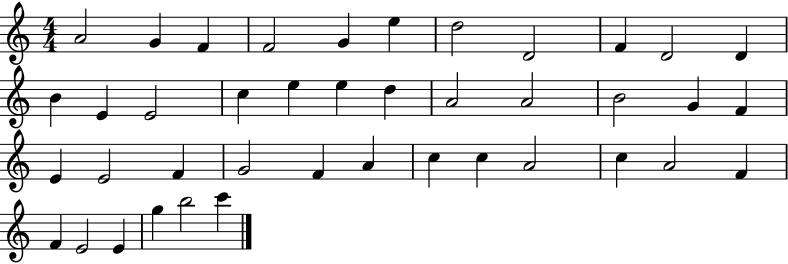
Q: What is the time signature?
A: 4/4